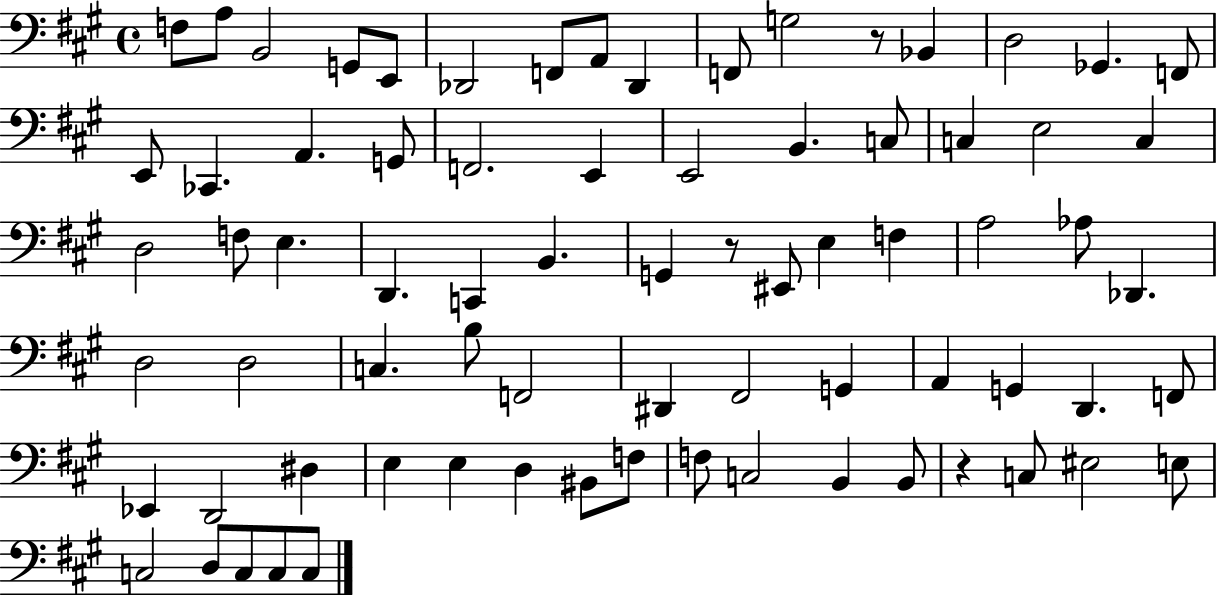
F3/e A3/e B2/h G2/e E2/e Db2/h F2/e A2/e Db2/q F2/e G3/h R/e Bb2/q D3/h Gb2/q. F2/e E2/e Cb2/q. A2/q. G2/e F2/h. E2/q E2/h B2/q. C3/e C3/q E3/h C3/q D3/h F3/e E3/q. D2/q. C2/q B2/q. G2/q R/e E#2/e E3/q F3/q A3/h Ab3/e Db2/q. D3/h D3/h C3/q. B3/e F2/h D#2/q F#2/h G2/q A2/q G2/q D2/q. F2/e Eb2/q D2/h D#3/q E3/q E3/q D3/q B#2/e F3/e F3/e C3/h B2/q B2/e R/q C3/e E#3/h E3/e C3/h D3/e C3/e C3/e C3/e